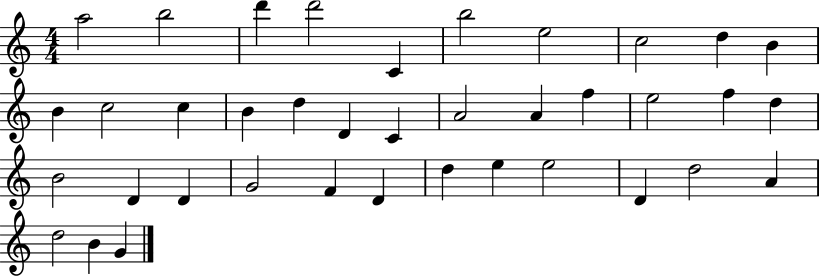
{
  \clef treble
  \numericTimeSignature
  \time 4/4
  \key c \major
  a''2 b''2 | d'''4 d'''2 c'4 | b''2 e''2 | c''2 d''4 b'4 | \break b'4 c''2 c''4 | b'4 d''4 d'4 c'4 | a'2 a'4 f''4 | e''2 f''4 d''4 | \break b'2 d'4 d'4 | g'2 f'4 d'4 | d''4 e''4 e''2 | d'4 d''2 a'4 | \break d''2 b'4 g'4 | \bar "|."
}